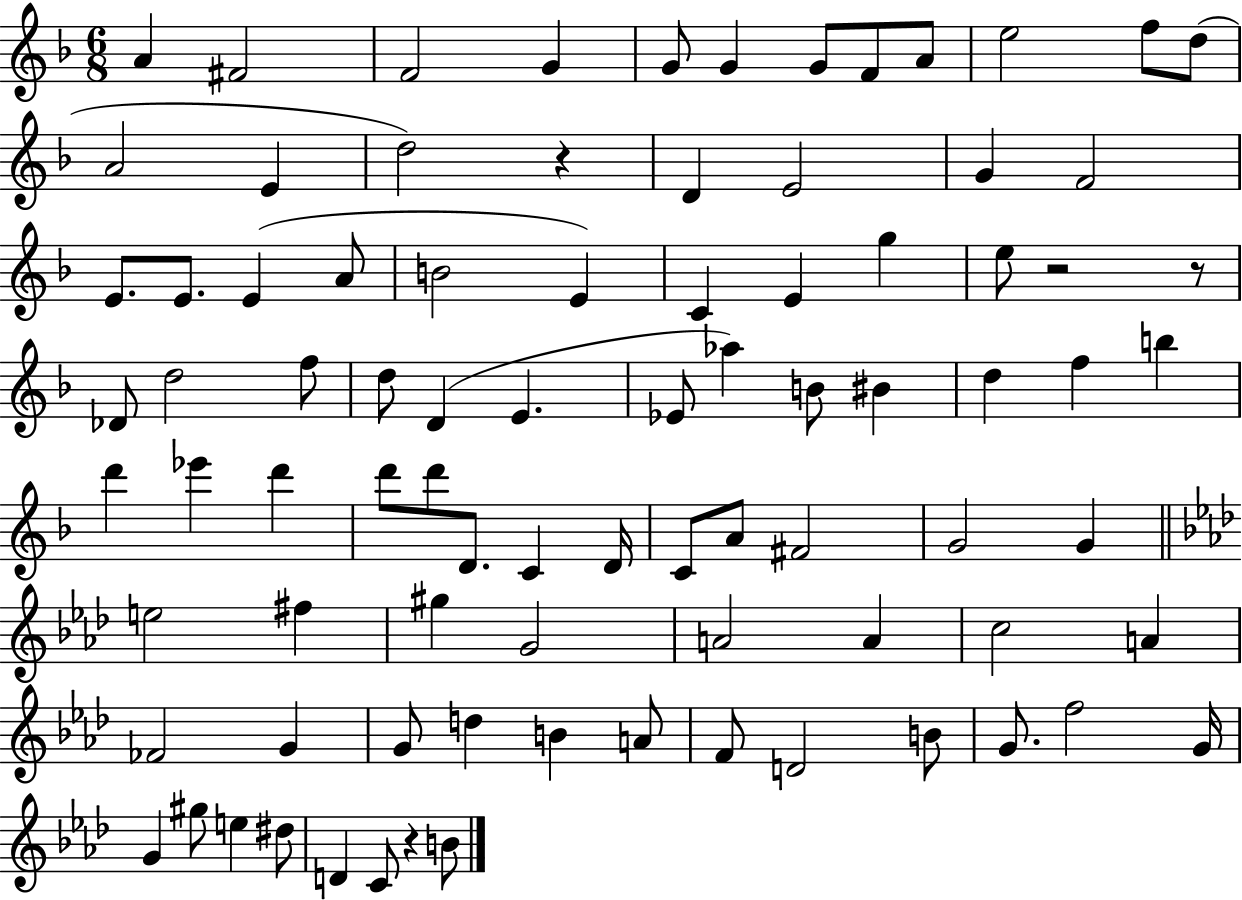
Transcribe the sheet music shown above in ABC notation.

X:1
T:
M:6/8
L:1/8
K:F
A2 ^F4 | F4 G2 | G G2 G F A | e4 f (d |
A4 E2 | d4) z2 | D2 E4 | G2 F4 |
E3/2 E3/2 (E2 A | =B4 E2) | C2 E2 g2 | e z4 z |
_D =d4 f | d (D2 E3 | _E _a2) =B ^B2 | d2 f2 =b2 |
d'2 _e'2 d'2 | d' d' D3/2 C2 D/2 | C A ^F4 | G4 G2 ||
K:Fm
=e4 ^f2 | ^g2 =G4 | =A4 =A2 | c4 =A2 |
_F4 G2 | G =d2 =B2 =A | F =D4 =B | G3/2 f4 G/2 |
G2 ^g =e2 ^d | =D2 C z2 =B |]